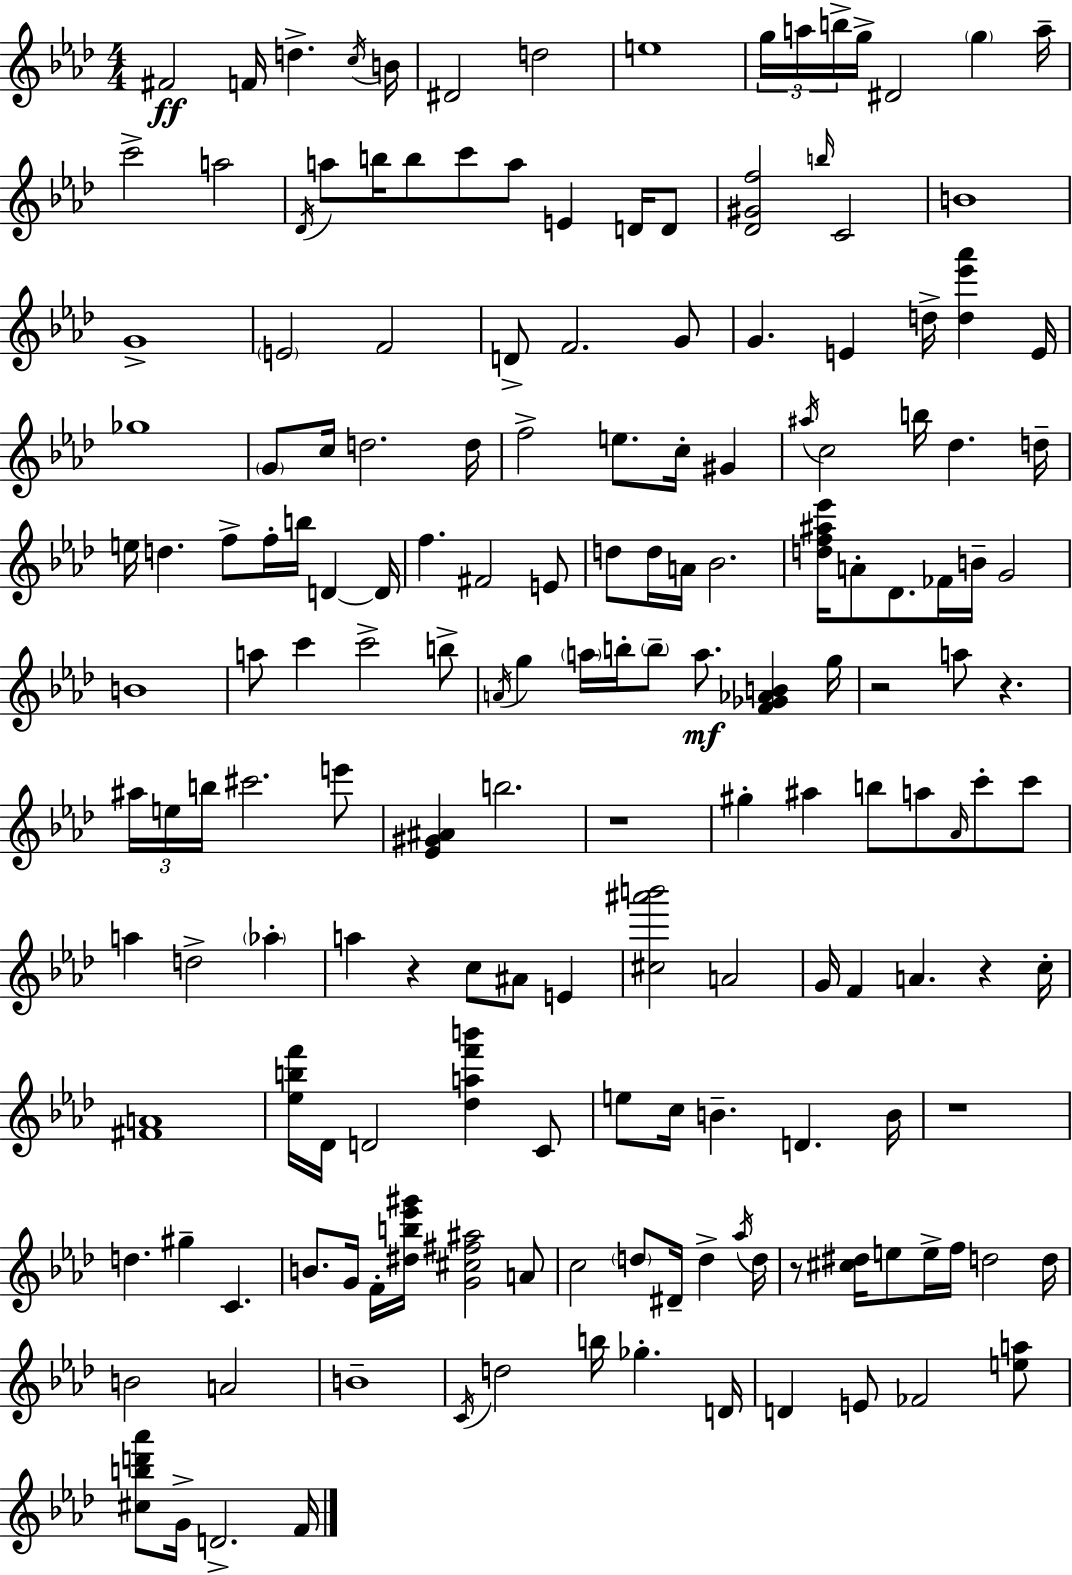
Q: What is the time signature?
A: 4/4